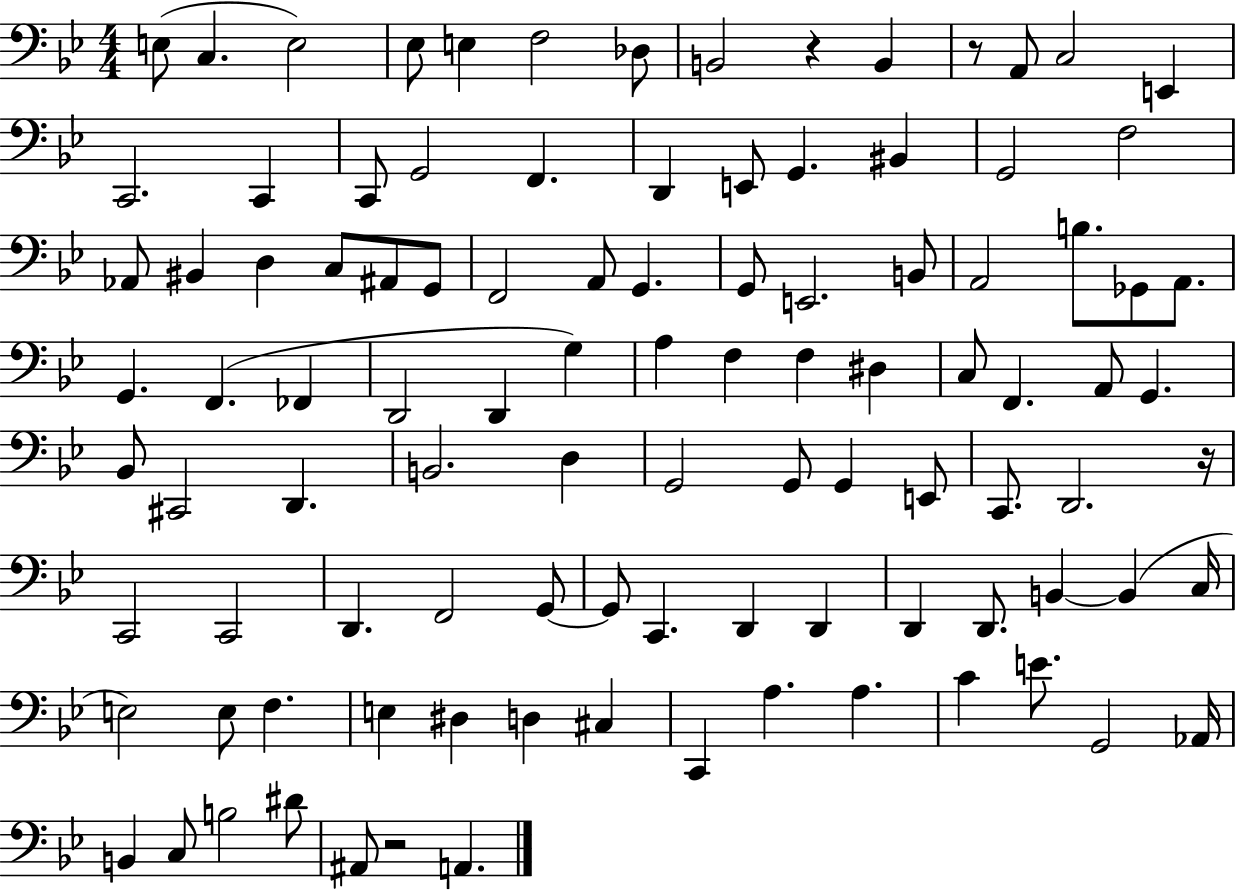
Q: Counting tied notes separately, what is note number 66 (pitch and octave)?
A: C2